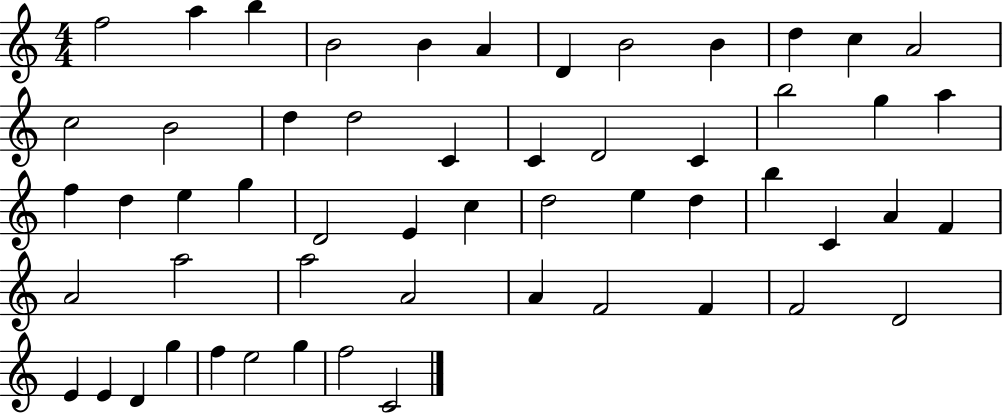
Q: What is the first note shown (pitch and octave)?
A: F5